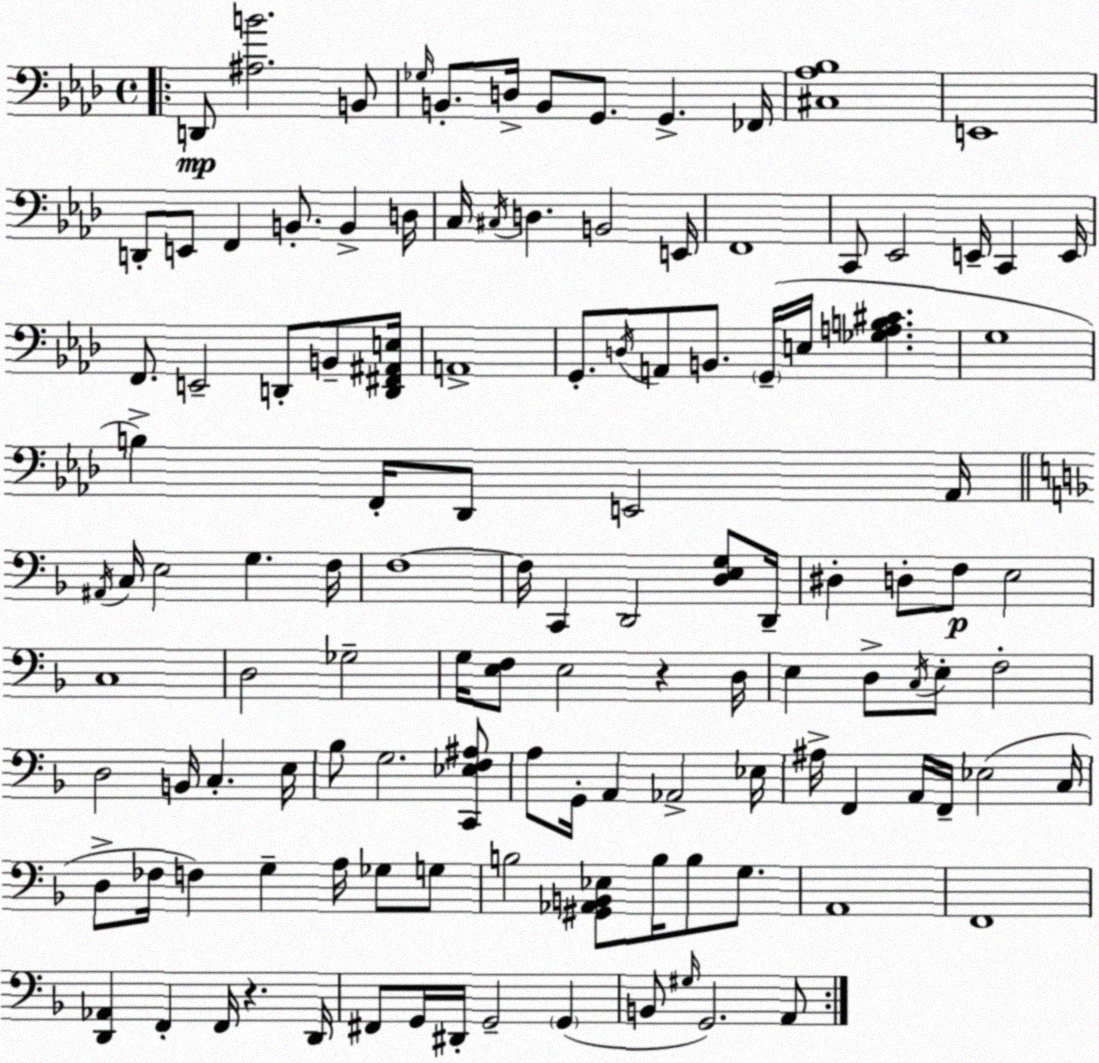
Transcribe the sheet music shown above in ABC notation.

X:1
T:
M:C
L:1/8
K:Fm clef=bass
|: !mp!=D,, [^A,=B]6 =B,, | {_G,/2} .=B,,3/2 !accent!=D,/2 =B,, =G,,3/2 !accent!=G,,3 _F,,/2 | [^C,A,B,]8 | =E,,8 |
.=D,, =E,, F,,2 .=B,,3/2 !accent!=B,,2 =D,/2 | C,/2 {/^C,/2} =D,3 =B,,4 =E,,/2 | F,,8 | C,, E,,4 !tenuto!=E,,/2 C,,2 =E,,/2 |
F,,3/2 !tenuto!=E,,4 .=D,, !tenuto!=B,, [=D,,^F,,^A,,=E,]/2 | !accent!=A,,8 | .G,,3/2 {/=D,/2} =A,, =B,,3/2 (!tenuto!G,,/2 =E,/2 [_G,=A,=B,^C]3 | G,8 |
!accent!=B,2) .F,,/2 D,, =E,,4 A,,/2 ||
K:F clef=bass
{/^A,,/2} C,/2 E,4 G,3 F,/2 | F,8- | F,/2 C,,2 D,,4 [D,E,G,] !tenuto!D,,/2 | .^D,2 .=D, !p!F, E,4 |
C,8 | D,4 !tenuto!_G,4 | G,/2 [E,F,] E,4 z2 D,/2 | E,2 !accent!D, {/C,/2} .E, .F,4 |
D,4 =B,,/2 .C,3 E,/2 | B, G,6 [C,,_E,F,^A,] | A, .G,,/2 A,,2 !accent!_A,,4 _E,/2 | !accent!^A,/2 F,,2 =A,,/2 !tenuto!F,,/2 (_E,4 C,/2 |
!accent!D, _F,/2 =F,2) !tenuto!G,2 A,/2 _G, =G, | =B,4 [^G,,_A,,=B,,_E,] =B,/2 =B, =G,3/2 | A,,8 | F,,8 |
[D,,_A,,]2 .F,,2 F,,/2 z3 D,,/2 | ^F,, G,,/2 .^D,,/2 !tenuto!G,,4 (G,,2 | =B,, {^G,/2} =G,,6) A,, :|